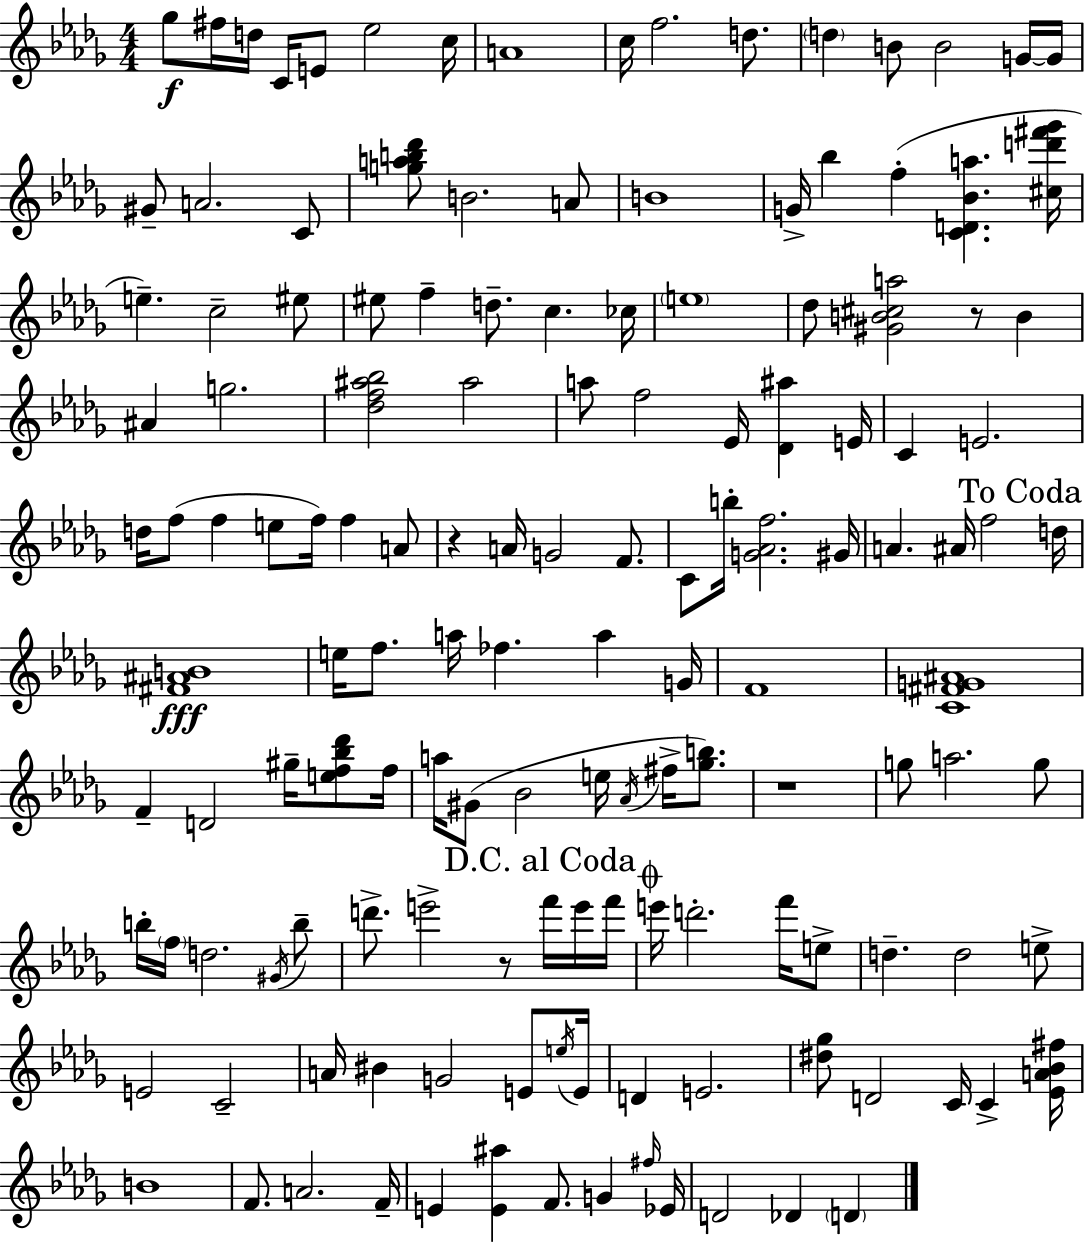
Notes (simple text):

Gb5/e F#5/s D5/s C4/s E4/e Eb5/h C5/s A4/w C5/s F5/h. D5/e. D5/q B4/e B4/h G4/s G4/s G#4/e A4/h. C4/e [G5,A5,B5,Db6]/e B4/h. A4/e B4/w G4/s Bb5/q F5/q [C4,D4,Bb4,A5]/q. [C#5,D6,F#6,Gb6]/s E5/q. C5/h E#5/e E#5/e F5/q D5/e. C5/q. Cb5/s E5/w Db5/e [G#4,B4,C#5,A5]/h R/e B4/q A#4/q G5/h. [Db5,F5,A#5,Bb5]/h A#5/h A5/e F5/h Eb4/s [Db4,A#5]/q E4/s C4/q E4/h. D5/s F5/e F5/q E5/e F5/s F5/q A4/e R/q A4/s G4/h F4/e. C4/e B5/s [G4,Ab4,F5]/h. G#4/s A4/q. A#4/s F5/h D5/s [F#4,A#4,B4]/w E5/s F5/e. A5/s Fb5/q. A5/q G4/s F4/w [C4,F#4,G4,A#4]/w F4/q D4/h G#5/s [E5,F5,Bb5,Db6]/e F5/s A5/s G#4/e Bb4/h E5/s {Ab4/s} F#5/s [Gb5,B5]/e. R/w G5/e A5/h. G5/e B5/s F5/s D5/h. {G#4/s} B5/e D6/e. E6/h R/e F6/s E6/s F6/s E6/s D6/h. F6/s E5/e D5/q. D5/h E5/e E4/h C4/h A4/s B#4/q G4/h E4/e {E5/s} E4/s D4/q E4/h. [D#5,Gb5]/e D4/h C4/s C4/q [Eb4,A4,Bb4,F#5]/s B4/w F4/e. A4/h. F4/s E4/q [E4,A#5]/q F4/e. G4/q {F#5/s} Eb4/s D4/h Db4/q D4/q